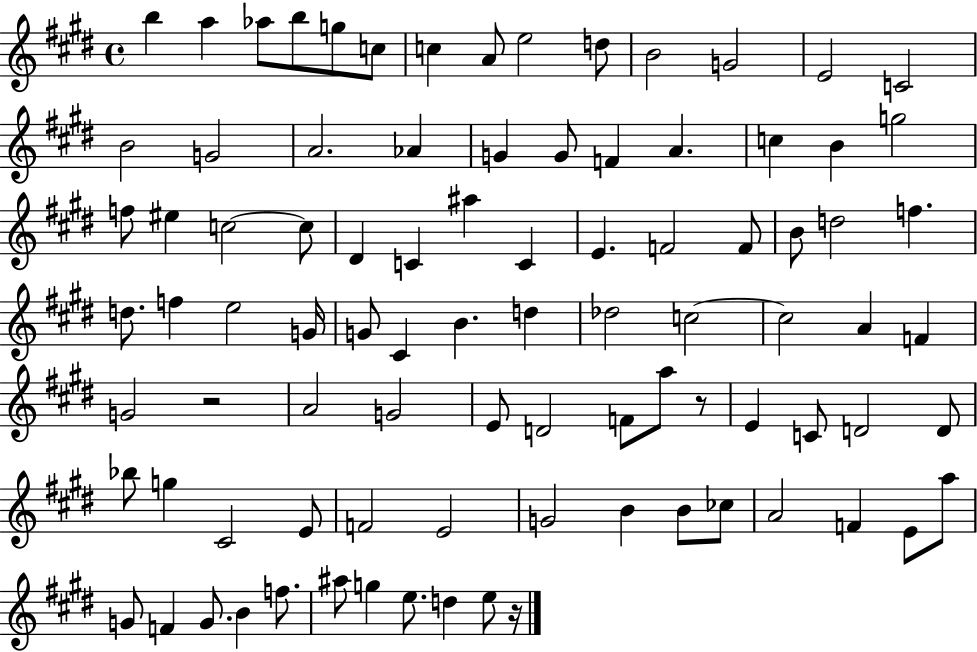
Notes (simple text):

B5/q A5/q Ab5/e B5/e G5/e C5/e C5/q A4/e E5/h D5/e B4/h G4/h E4/h C4/h B4/h G4/h A4/h. Ab4/q G4/q G4/e F4/q A4/q. C5/q B4/q G5/h F5/e E#5/q C5/h C5/e D#4/q C4/q A#5/q C4/q E4/q. F4/h F4/e B4/e D5/h F5/q. D5/e. F5/q E5/h G4/s G4/e C#4/q B4/q. D5/q Db5/h C5/h C5/h A4/q F4/q G4/h R/h A4/h G4/h E4/e D4/h F4/e A5/e R/e E4/q C4/e D4/h D4/e Bb5/e G5/q C#4/h E4/e F4/h E4/h G4/h B4/q B4/e Cb5/e A4/h F4/q E4/e A5/e G4/e F4/q G4/e. B4/q F5/e. A#5/e G5/q E5/e. D5/q E5/e R/s